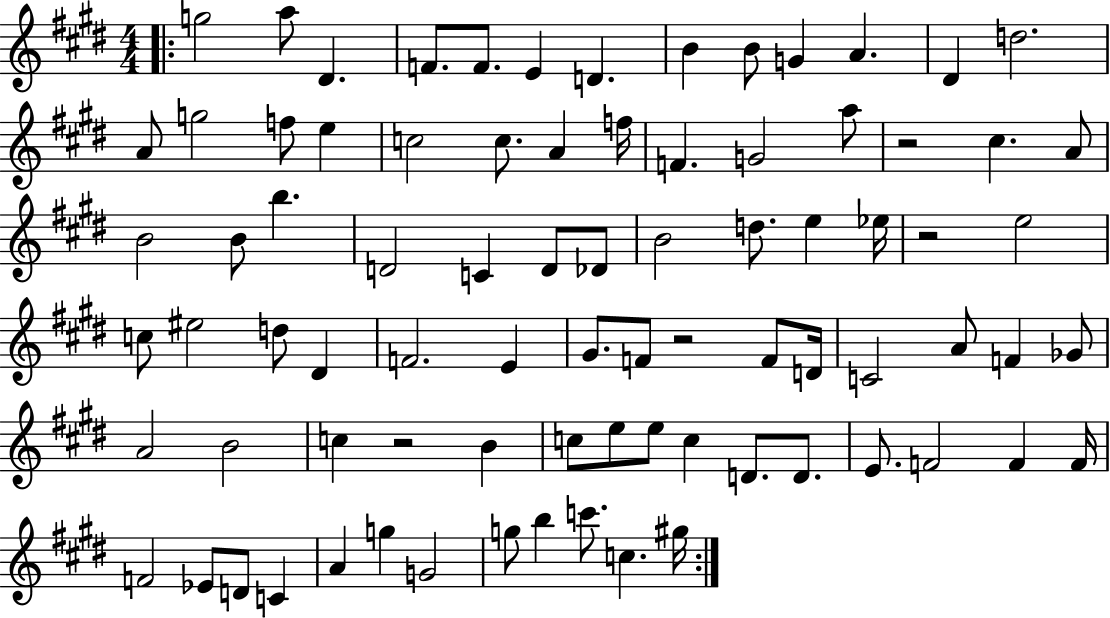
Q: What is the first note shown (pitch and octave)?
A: G5